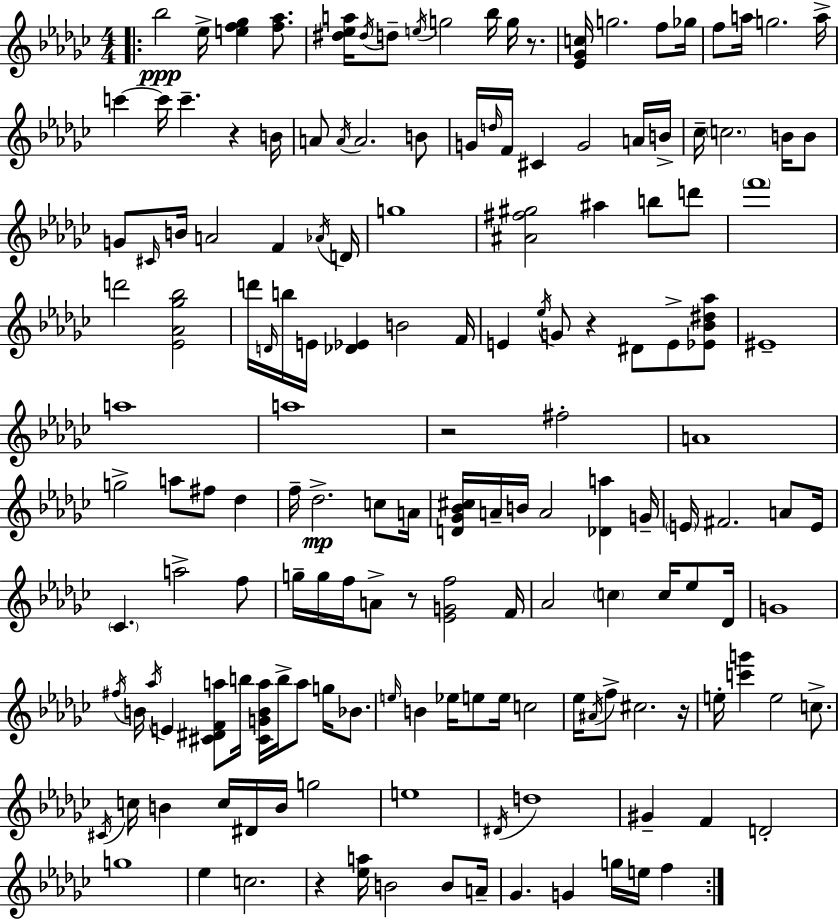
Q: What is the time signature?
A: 4/4